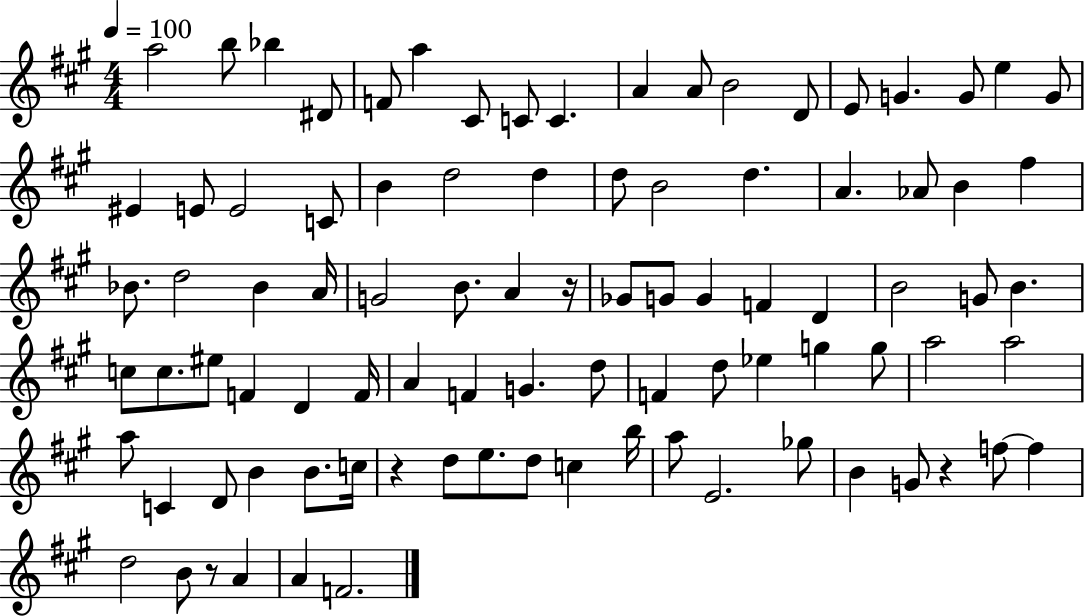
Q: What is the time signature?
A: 4/4